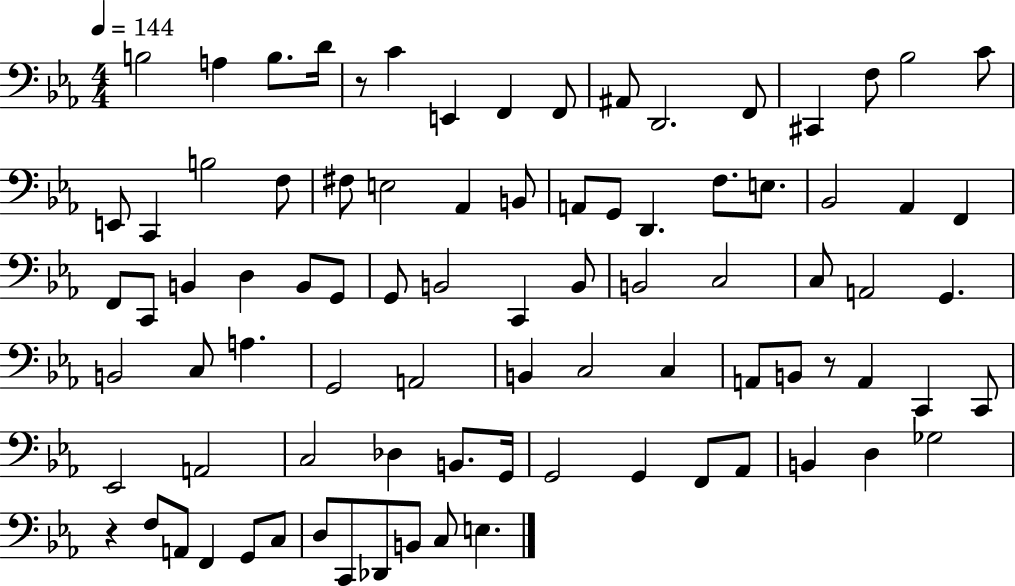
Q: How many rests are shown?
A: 3